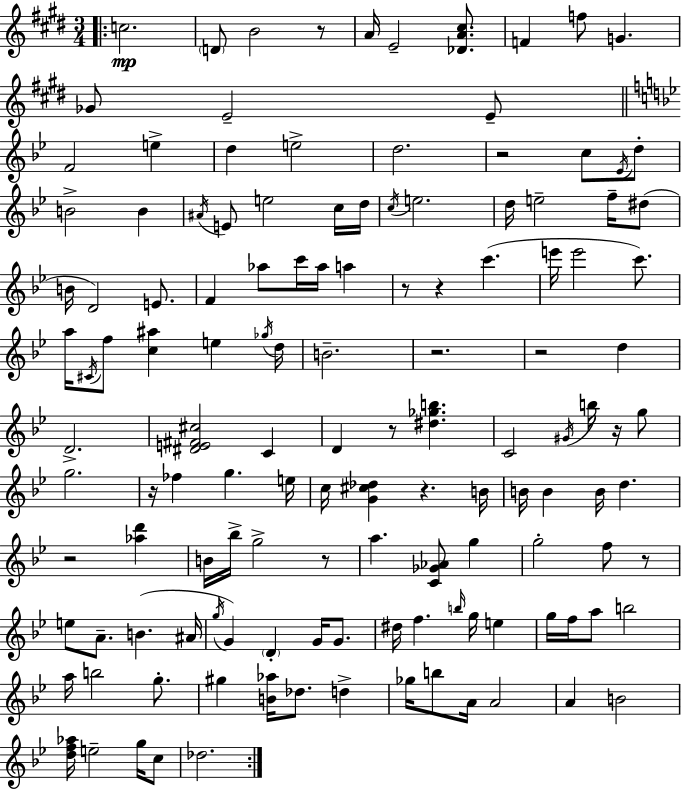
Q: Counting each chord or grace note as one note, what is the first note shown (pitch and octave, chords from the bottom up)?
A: C5